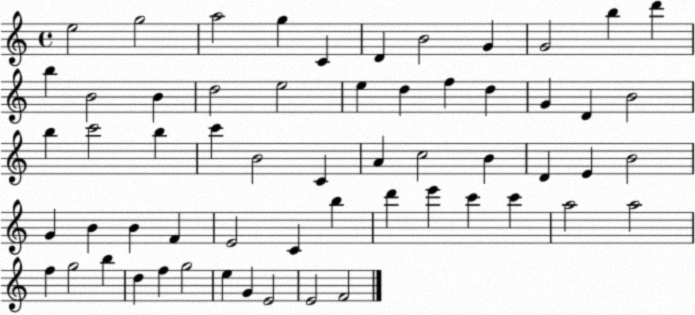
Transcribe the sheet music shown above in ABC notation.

X:1
T:
M:C
L:1/8
K:C
e4 g4 | a4 g2 C2 | D2 B4 G2 | G4 b2 d'2 |
b2 B4 B2 | d4 e4 | e2 d2 f2 d2 | G2 D2 B4 |
b2 c'4 b2 | c'2 B4 C2 | A2 c4 B2 | D2 E2 B4 |
G2 B2 B2 F2 | E4 C2 b2 | d'2 e'2 c'2 c'2 | a4 a4 |
f2 g4 b2 | d2 f2 g4 | e2 G2 E4 | E4 F4 |]